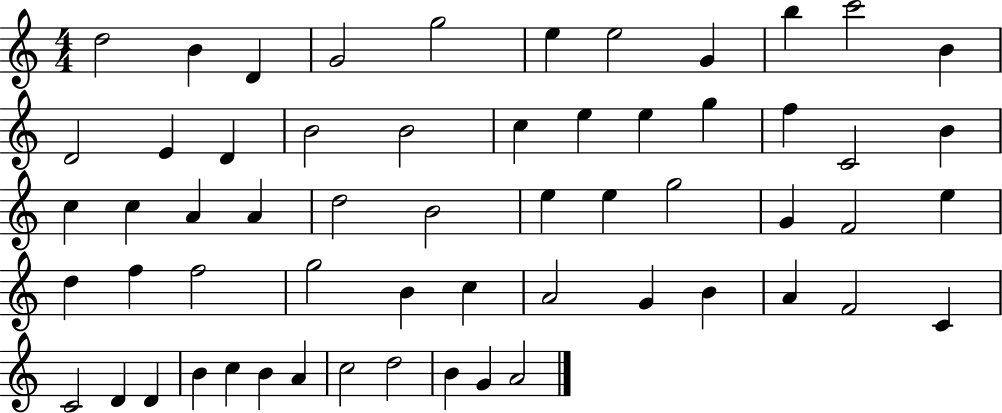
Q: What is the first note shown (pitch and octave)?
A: D5